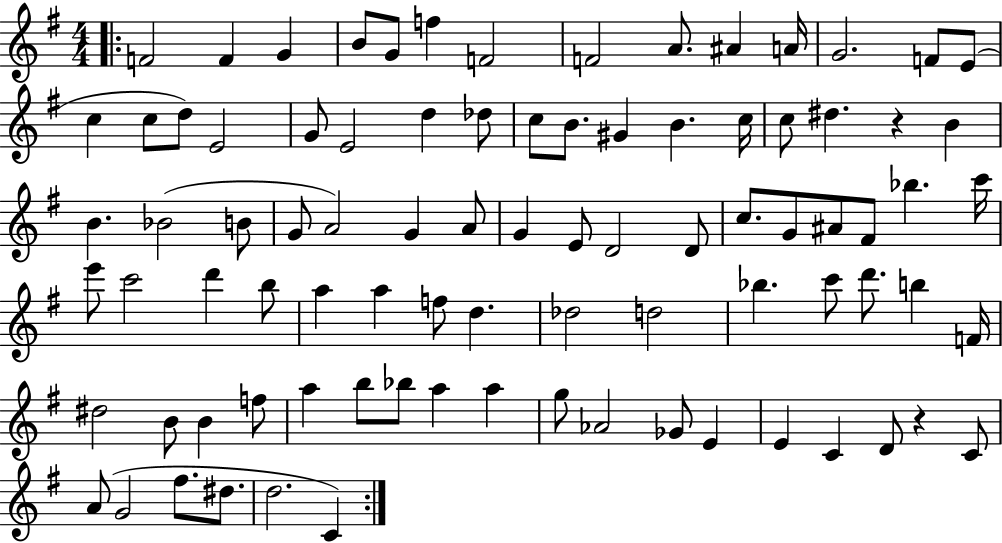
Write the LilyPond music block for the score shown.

{
  \clef treble
  \numericTimeSignature
  \time 4/4
  \key g \major
  \repeat volta 2 { \bar ".|:" f'2 f'4 g'4 | b'8 g'8 f''4 f'2 | f'2 a'8. ais'4 a'16 | g'2. f'8 e'8( | \break c''4 c''8 d''8) e'2 | g'8 e'2 d''4 des''8 | c''8 b'8. gis'4 b'4. c''16 | c''8 dis''4. r4 b'4 | \break b'4. bes'2( b'8 | g'8 a'2) g'4 a'8 | g'4 e'8 d'2 d'8 | c''8. g'8 ais'8 fis'8 bes''4. c'''16 | \break e'''8 c'''2 d'''4 b''8 | a''4 a''4 f''8 d''4. | des''2 d''2 | bes''4. c'''8 d'''8. b''4 f'16 | \break dis''2 b'8 b'4 f''8 | a''4 b''8 bes''8 a''4 a''4 | g''8 aes'2 ges'8 e'4 | e'4 c'4 d'8 r4 c'8 | \break a'8( g'2 fis''8. dis''8. | d''2. c'4) | }
}